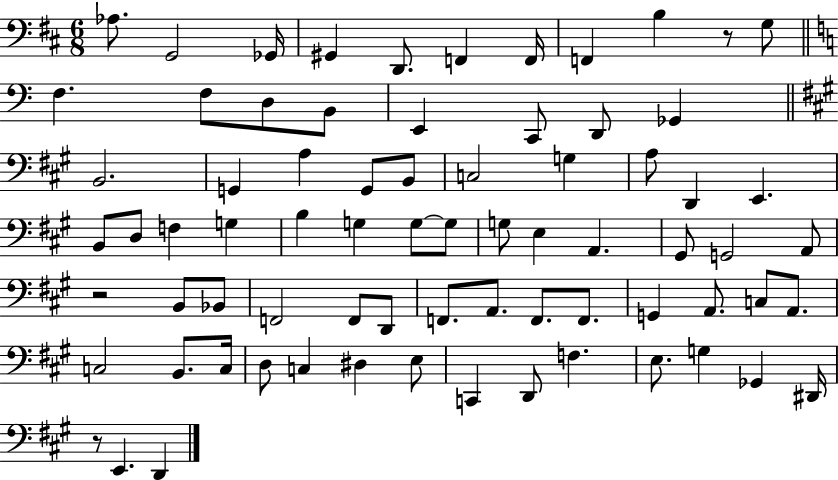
X:1
T:
M:6/8
L:1/8
K:D clef=bass
_A,3/2 G,,4 _G,,/2 | ^G,,2 D,,3/2 =F,,2 =F,,/2 | =F,,2 B,2 z G, ||
K:Am clef=bass
F,3 F, D, B,, | E,,2 C,, D,, _G,,2 ||
K:A clef=bass
B,,6 | =G,,2 A,2 =G,, B,, | =C,4 =G,2 | A, D,,2 E,,3 |
B,, D, =F,2 =G,2 | B,2 =G,2 =G,- =G, | =G, E,2 A,,3 | G,, =G,,4 A,, |
z4 B,, _B,, | =F,,4 =F,, D,, | =F,,3/2 A,,3/2 =F,,3/2 =F,,3/2 | =G,,2 A,,3/2 =C, A,,3/2 |
=C,4 B,,3/2 =C,/2 | D, =C,2 ^D,2 E, | =C,,2 D,, =F,3 | E,3/2 =G,2 _G,,2 ^D,,/2 |
z E,,3 D,,2 |]